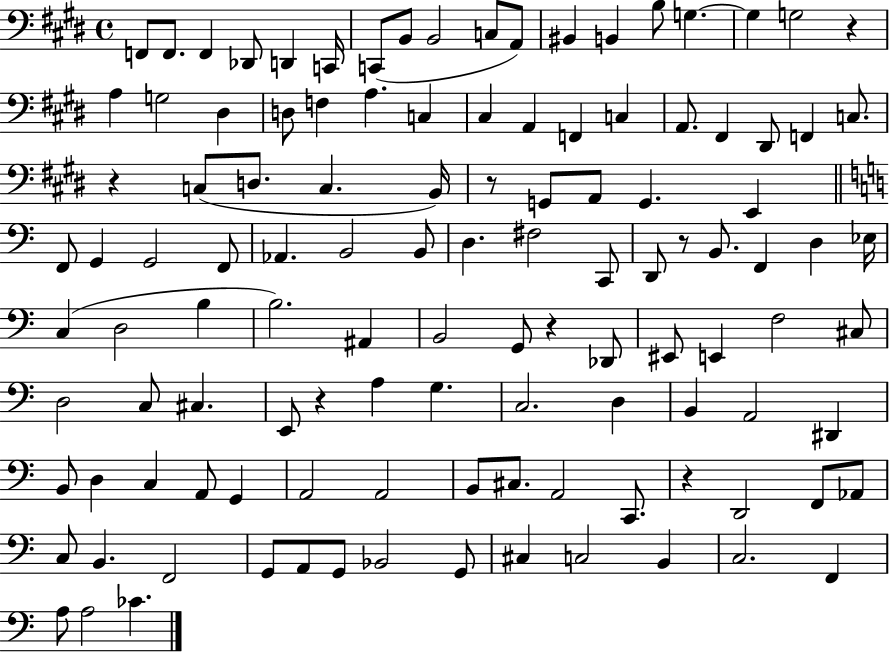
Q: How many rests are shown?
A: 7